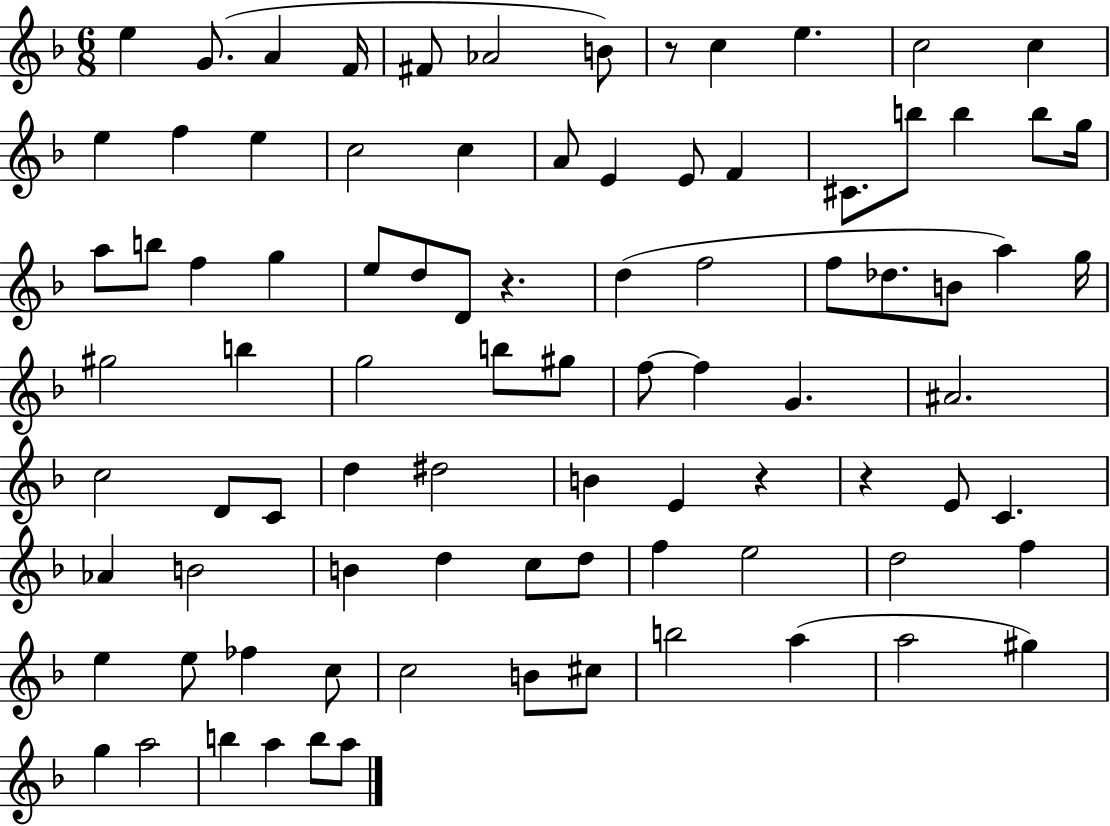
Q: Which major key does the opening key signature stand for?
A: F major